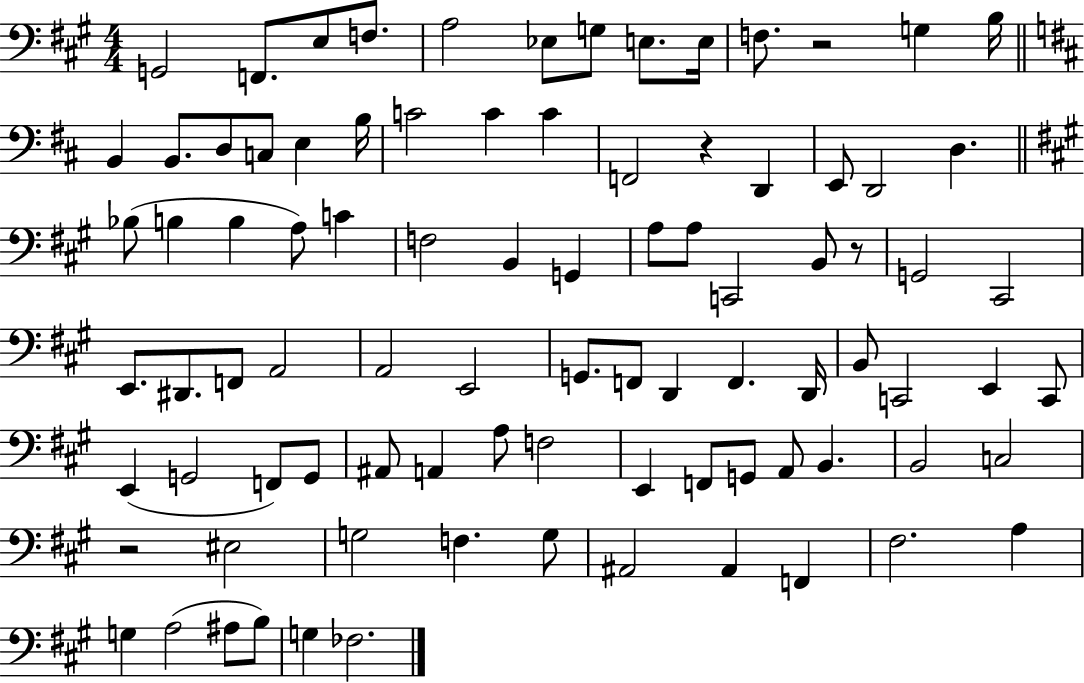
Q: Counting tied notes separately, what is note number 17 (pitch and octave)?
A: E3